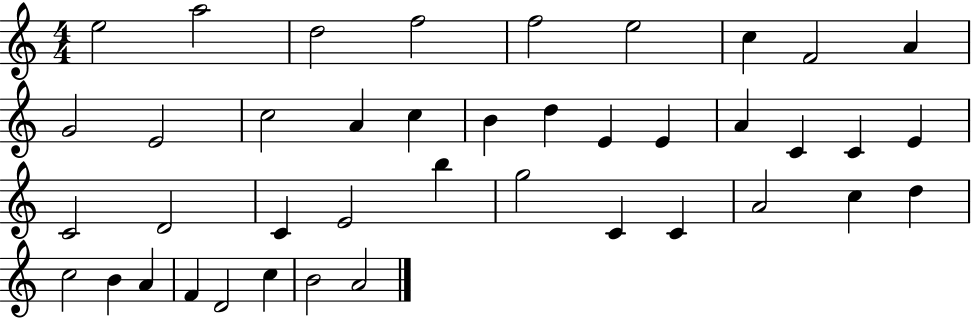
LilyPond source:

{
  \clef treble
  \numericTimeSignature
  \time 4/4
  \key c \major
  e''2 a''2 | d''2 f''2 | f''2 e''2 | c''4 f'2 a'4 | \break g'2 e'2 | c''2 a'4 c''4 | b'4 d''4 e'4 e'4 | a'4 c'4 c'4 e'4 | \break c'2 d'2 | c'4 e'2 b''4 | g''2 c'4 c'4 | a'2 c''4 d''4 | \break c''2 b'4 a'4 | f'4 d'2 c''4 | b'2 a'2 | \bar "|."
}